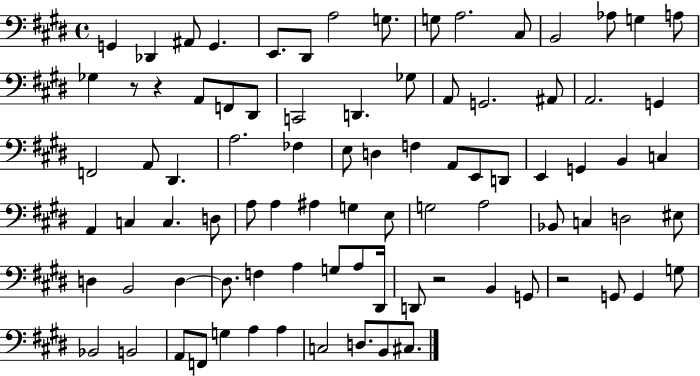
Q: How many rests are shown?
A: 4